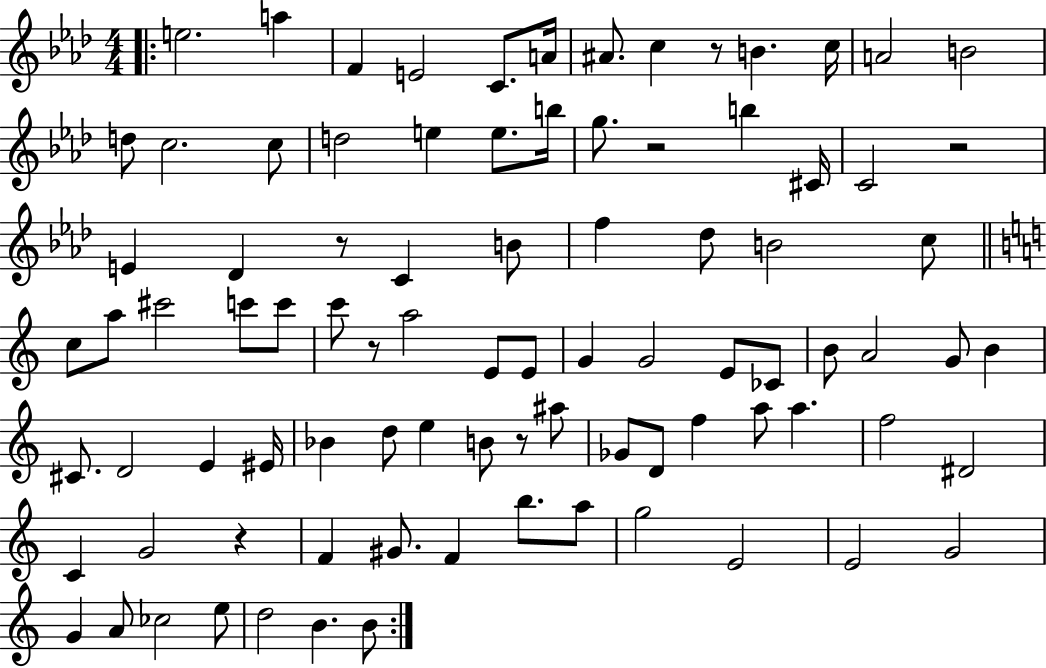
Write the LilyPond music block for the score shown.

{
  \clef treble
  \numericTimeSignature
  \time 4/4
  \key aes \major
  \repeat volta 2 { \bar ".|:" e''2. a''4 | f'4 e'2 c'8. a'16 | ais'8. c''4 r8 b'4. c''16 | a'2 b'2 | \break d''8 c''2. c''8 | d''2 e''4 e''8. b''16 | g''8. r2 b''4 cis'16 | c'2 r2 | \break e'4 des'4 r8 c'4 b'8 | f''4 des''8 b'2 c''8 | \bar "||" \break \key c \major c''8 a''8 cis'''2 c'''8 c'''8 | c'''8 r8 a''2 e'8 e'8 | g'4 g'2 e'8 ces'8 | b'8 a'2 g'8 b'4 | \break cis'8. d'2 e'4 eis'16 | bes'4 d''8 e''4 b'8 r8 ais''8 | ges'8 d'8 f''4 a''8 a''4. | f''2 dis'2 | \break c'4 g'2 r4 | f'4 gis'8. f'4 b''8. a''8 | g''2 e'2 | e'2 g'2 | \break g'4 a'8 ces''2 e''8 | d''2 b'4. b'8 | }
}